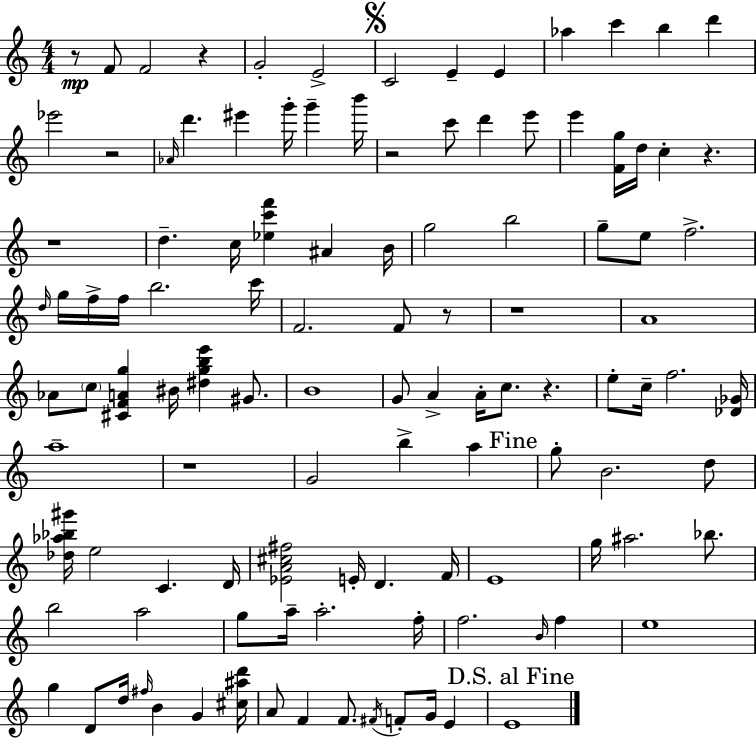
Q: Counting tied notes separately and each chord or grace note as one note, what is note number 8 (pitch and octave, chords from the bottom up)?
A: Ab5